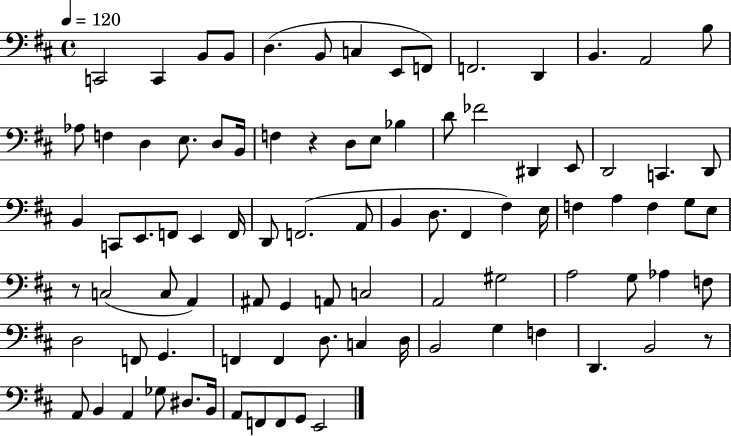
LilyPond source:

{
  \clef bass
  \time 4/4
  \defaultTimeSignature
  \key d \major
  \tempo 4 = 120
  c,2 c,4 b,8 b,8 | d4.( b,8 c4 e,8 f,8) | f,2. d,4 | b,4. a,2 b8 | \break aes8 f4 d4 e8. d8 b,16 | f4 r4 d8 e8 bes4 | d'8 fes'2 dis,4 e,8 | d,2 c,4. d,8 | \break b,4 c,8 e,8. f,8 e,4 f,16 | d,8 f,2.( a,8 | b,4 d8. fis,4 fis4) e16 | f4 a4 f4 g8 e8 | \break r8 c2( c8 a,4) | ais,8 g,4 a,8 c2 | a,2 gis2 | a2 g8 aes4 f8 | \break d2 f,8 g,4. | f,4 f,4 d8. c4 d16 | b,2 g4 f4 | d,4. b,2 r8 | \break a,8 b,4 a,4 ges8 dis8. b,16 | a,8 f,8 f,8 g,8 e,2 | \bar "|."
}